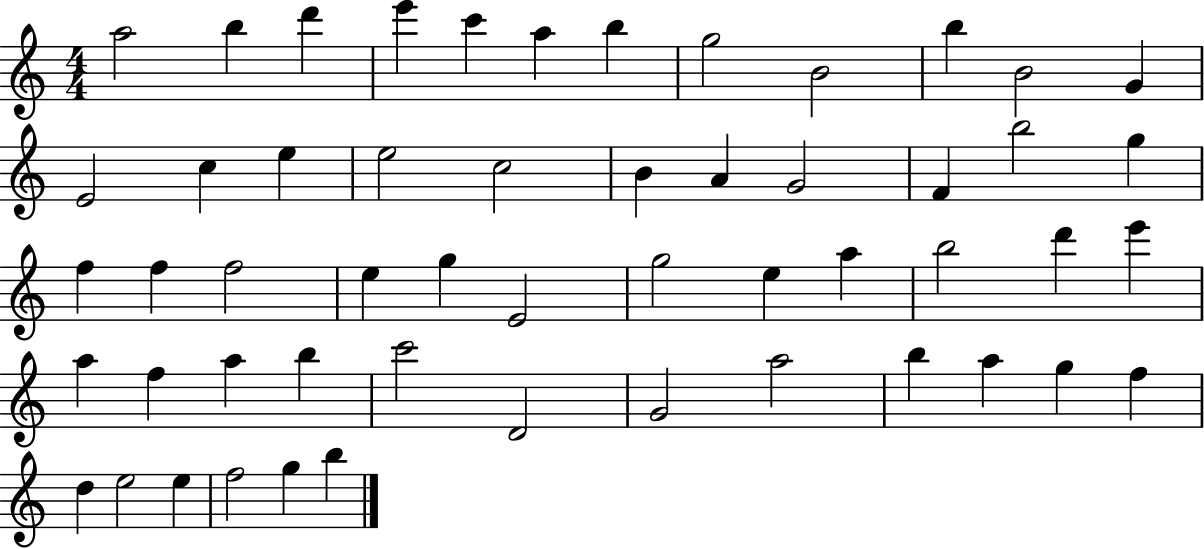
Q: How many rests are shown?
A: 0